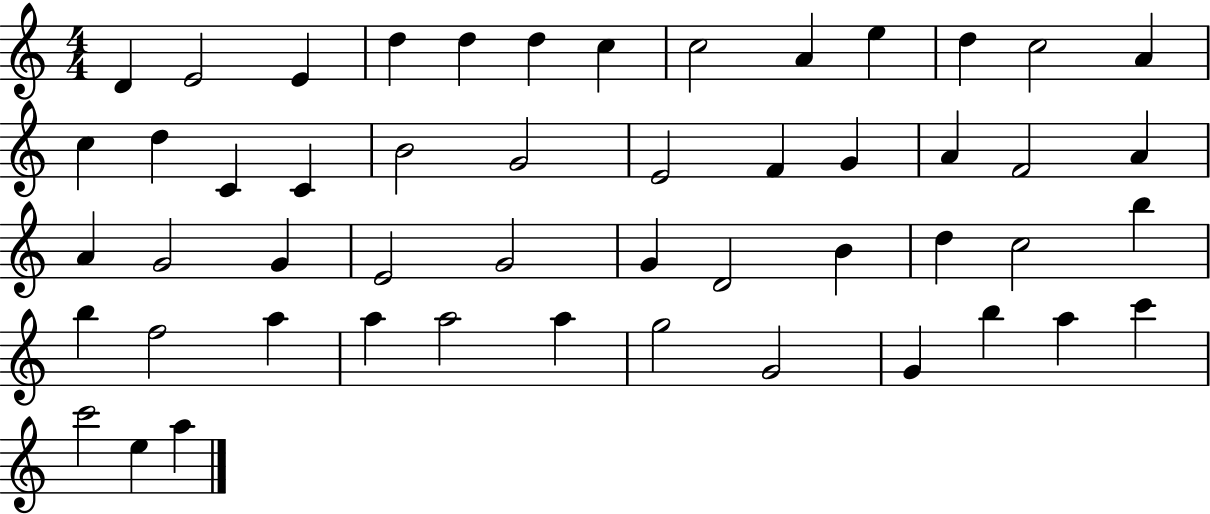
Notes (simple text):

D4/q E4/h E4/q D5/q D5/q D5/q C5/q C5/h A4/q E5/q D5/q C5/h A4/q C5/q D5/q C4/q C4/q B4/h G4/h E4/h F4/q G4/q A4/q F4/h A4/q A4/q G4/h G4/q E4/h G4/h G4/q D4/h B4/q D5/q C5/h B5/q B5/q F5/h A5/q A5/q A5/h A5/q G5/h G4/h G4/q B5/q A5/q C6/q C6/h E5/q A5/q